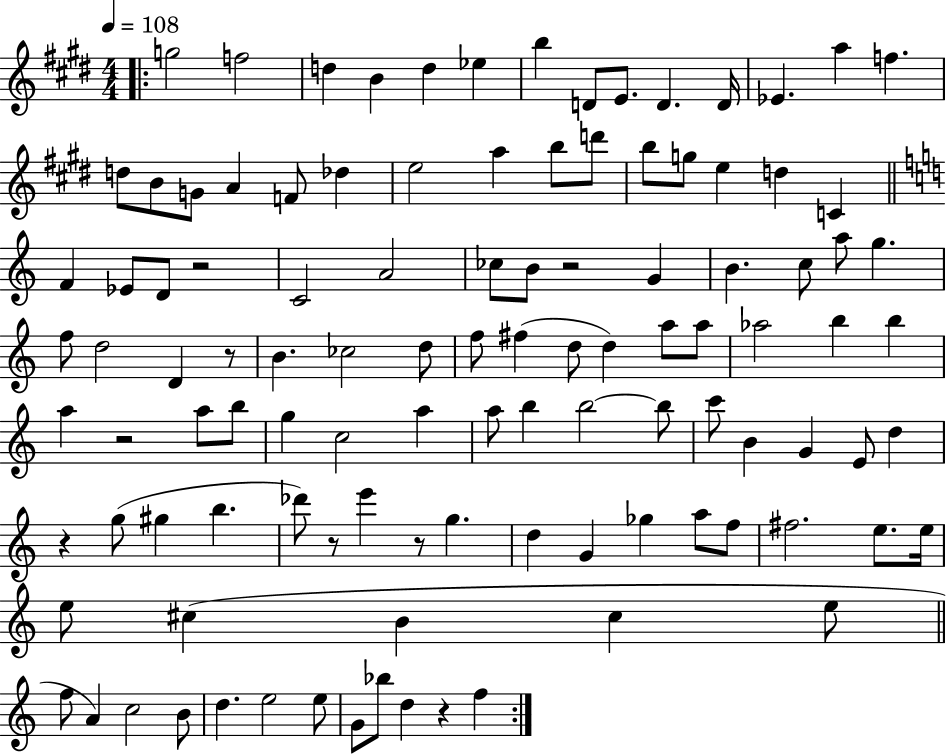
X:1
T:
M:4/4
L:1/8
Q:1/4=108
K:E
|: =g4 =f4 | =d2 B2 =d2 _e2 | b2 =D E3/2 =D3 =D/2 | _E3 a2 =f3 |
=d B =G A2 =F _d2 | e4 a2 b =d' | b =g e2 =d2 =C2 ||
K:Am
F2 _E D z4 | C4 A4 | _c B z4 G2 | B3 c a g3 |
f d4 D2 z | B3 _c4 d | f (^f2 d d2) a a | _a4 b2 b2 |
a2 z4 a b | g2 c4 a2 | a b2 b4- b | c' B2 G2 E d2 |
z2 (g ^g2 b3 | _d') z e'2 z g3 | d2 G2 _g2 a f | ^f6 e3/2 e/2 |
e (^c2 B2 ^c2 e ||
K:C
f A2) c4 B | d3 e4 e | G _b d2 z2 f2 :|